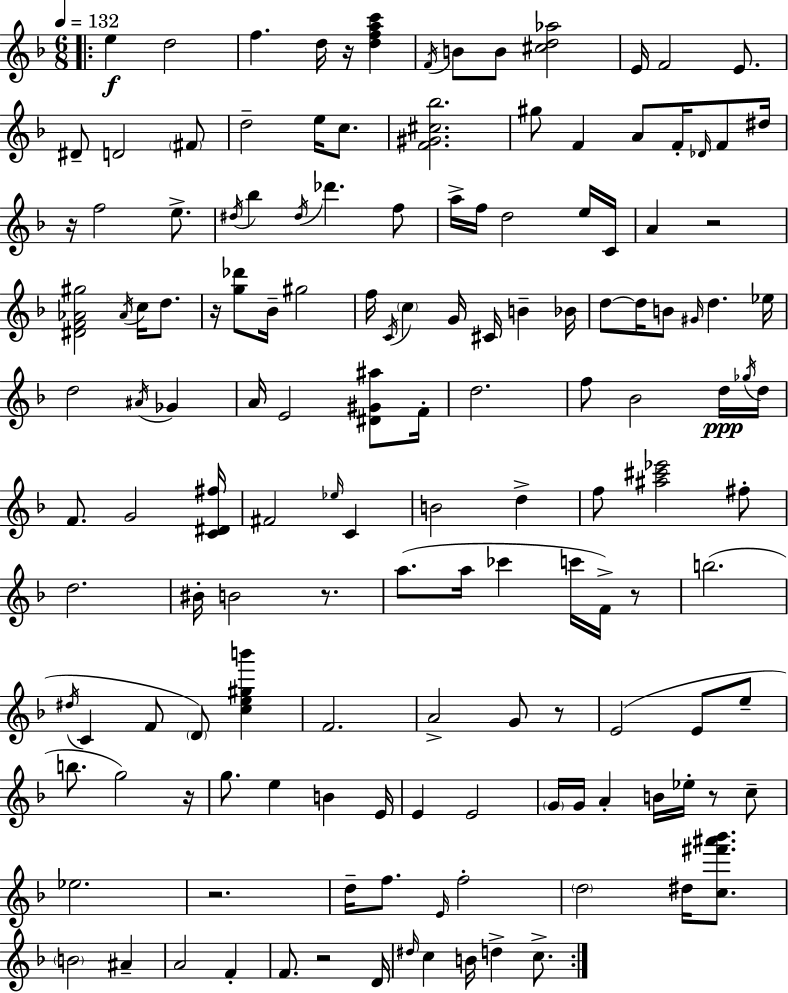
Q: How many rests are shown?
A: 11